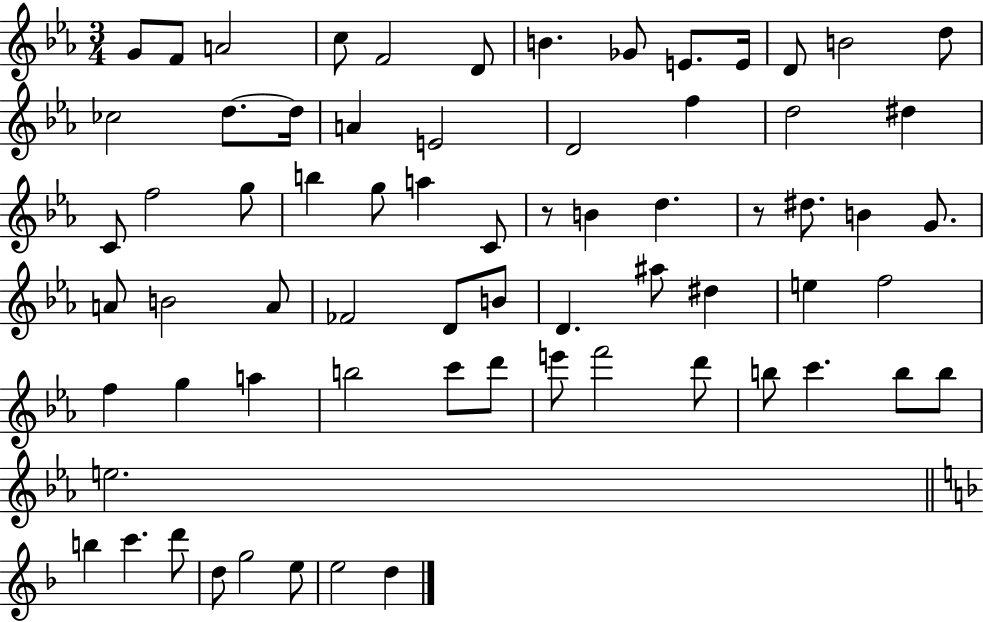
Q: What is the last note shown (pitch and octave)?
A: D5